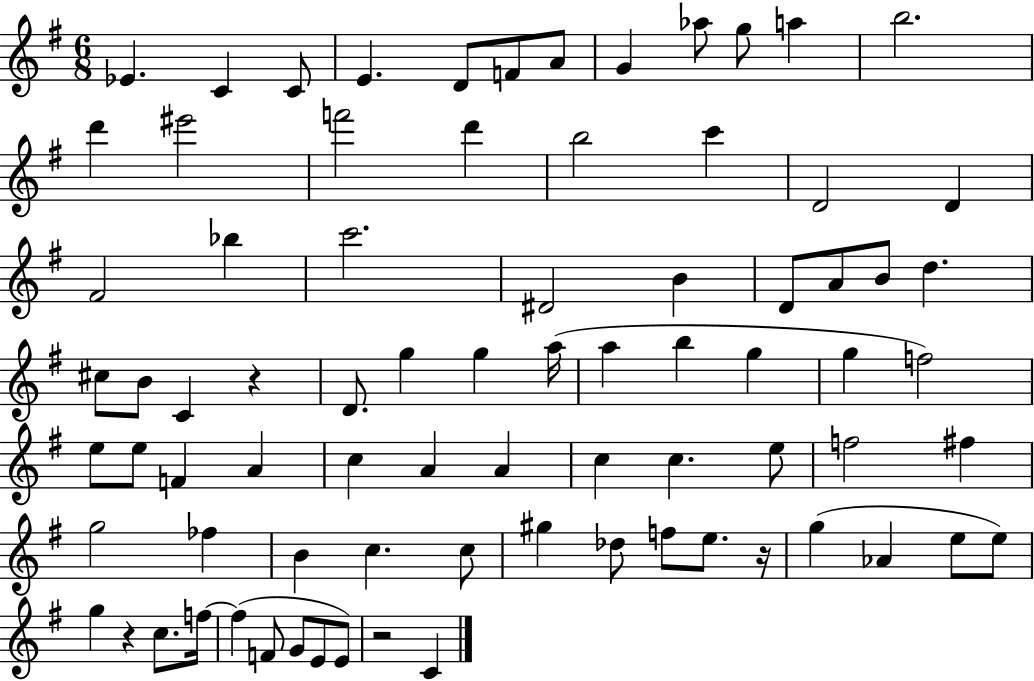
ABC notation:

X:1
T:
M:6/8
L:1/8
K:G
_E3 C2 C | E3 D =F A | G2 _a g =a2 | b6 |
d'2 ^e'4 | =f'4 d'2 | b4 c'2 | D4 D2 |
F4 _b2 | c'6 | ^D4 B2 | D A B d3 |
^c B =C2 z2 | D3/2 g2 g2 (a/2 | a2 b2 g2 | g2 =f4) |
e e =F2 A2 | c2 A2 A2 | c2 c3 e | =f4 ^f2 |
g4 _f2 | B2 c3 c | ^g2 _d =f e3/2 z/2 | (g2 _A2 e e) |
g2 z2 c3/2 =f/2- | (=f2 =F G E E) | z4 C2 |]